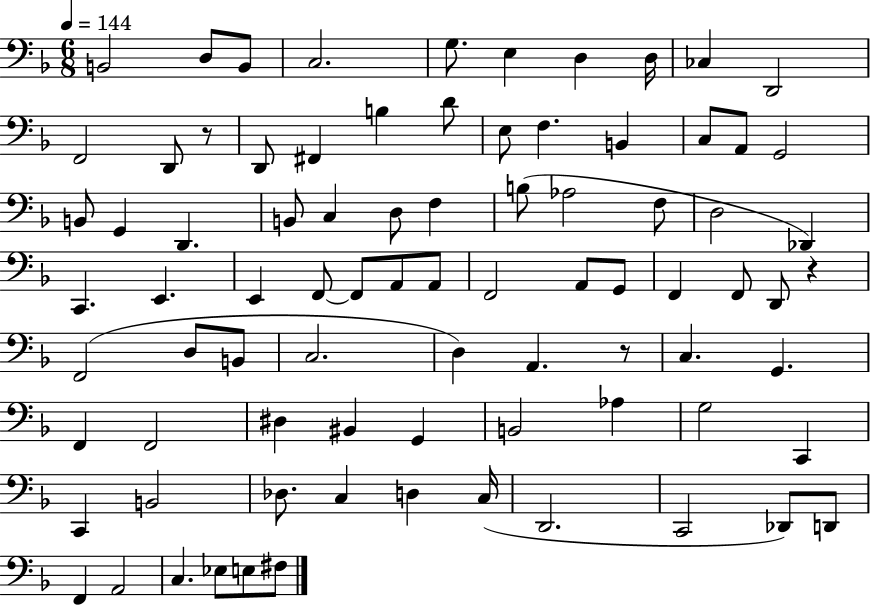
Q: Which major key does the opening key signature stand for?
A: F major